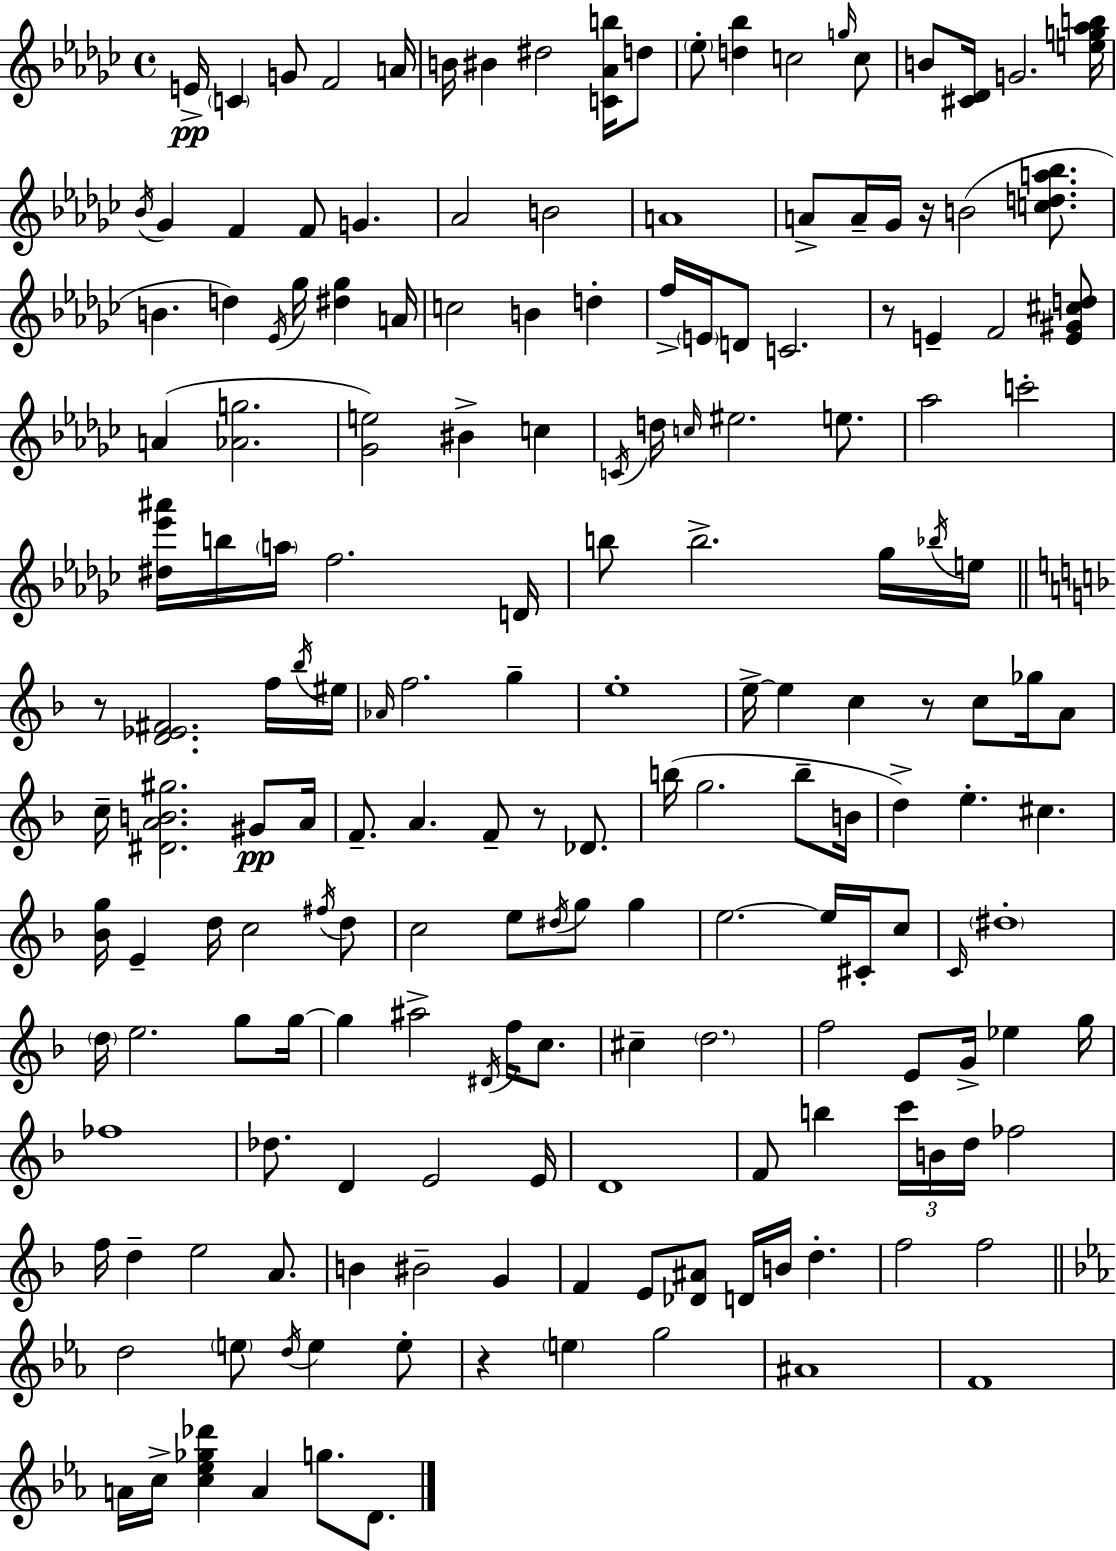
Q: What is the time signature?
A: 4/4